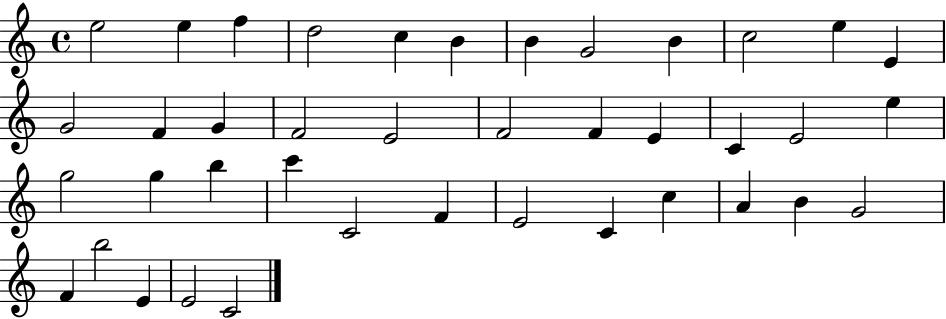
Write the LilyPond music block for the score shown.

{
  \clef treble
  \time 4/4
  \defaultTimeSignature
  \key c \major
  e''2 e''4 f''4 | d''2 c''4 b'4 | b'4 g'2 b'4 | c''2 e''4 e'4 | \break g'2 f'4 g'4 | f'2 e'2 | f'2 f'4 e'4 | c'4 e'2 e''4 | \break g''2 g''4 b''4 | c'''4 c'2 f'4 | e'2 c'4 c''4 | a'4 b'4 g'2 | \break f'4 b''2 e'4 | e'2 c'2 | \bar "|."
}